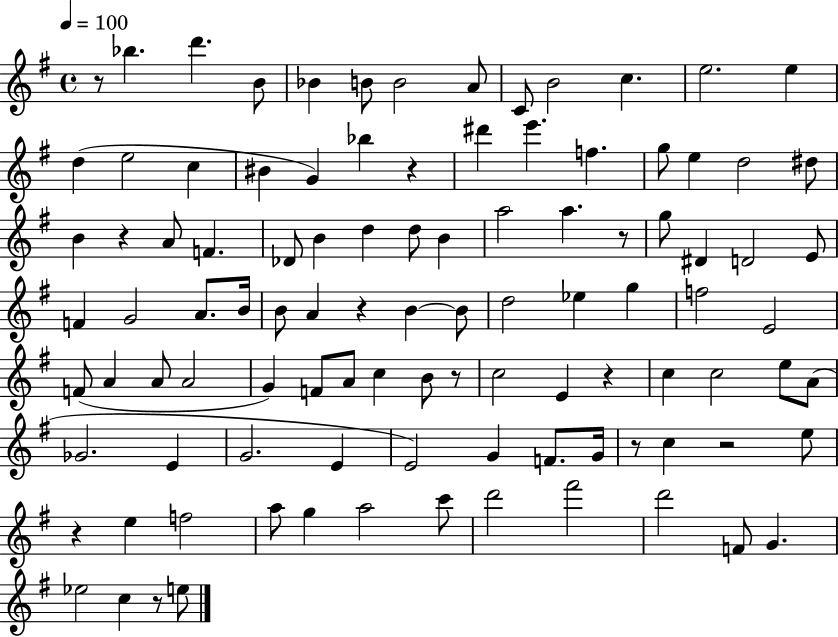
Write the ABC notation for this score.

X:1
T:
M:C
L:1/8
Q:1/4=100
K:G
z _b3 d'3 =B | _B2 =B =B4 A | C B4 c3 | e6 e2 |
(d2 e4 c2 | ^B2 G2) _b2 z2 | ^d'2 e'3 =f3 | g e2 d4 ^d |
B2 z2 A =F3 | _D B2 =d2 =d B2 | a4 a3 z | g ^D2 =D4 E |
=F2 G4 A3/2 B/2 | B A2 z2 B2- B | d4 _e2 g2 | =f4 E4 |
(=F A2 A A4 | G2) =F A c2 B z | c4 E2 z2 | c2 c4 e (A |
_G6 E2 | G6 E2 | E4) G2 =F3/2 G/2 | z c2 z4 e |
z2 e2 =f4 | a g2 a4 c' | d'4 f'4 | d'4 =F G3 |
_e4 c2 z =e |]